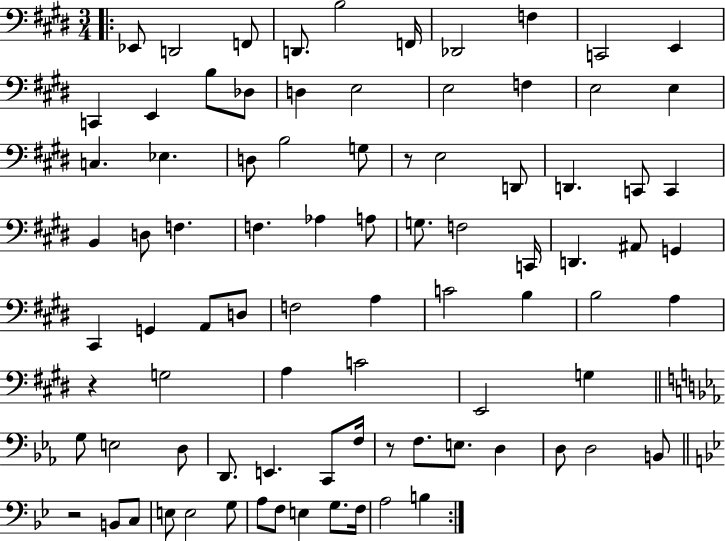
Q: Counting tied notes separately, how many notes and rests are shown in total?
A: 86